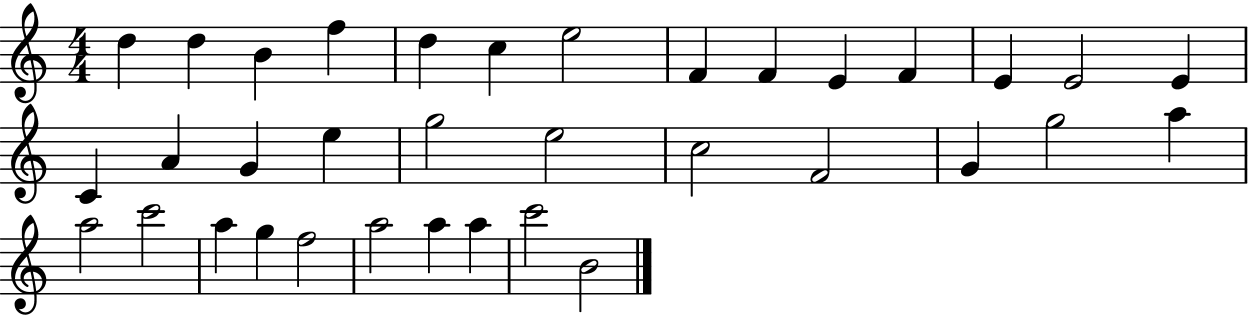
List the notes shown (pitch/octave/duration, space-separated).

D5/q D5/q B4/q F5/q D5/q C5/q E5/h F4/q F4/q E4/q F4/q E4/q E4/h E4/q C4/q A4/q G4/q E5/q G5/h E5/h C5/h F4/h G4/q G5/h A5/q A5/h C6/h A5/q G5/q F5/h A5/h A5/q A5/q C6/h B4/h